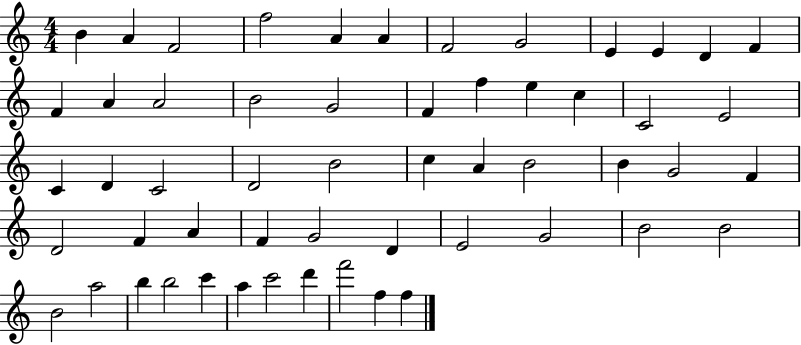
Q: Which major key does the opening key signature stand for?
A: C major